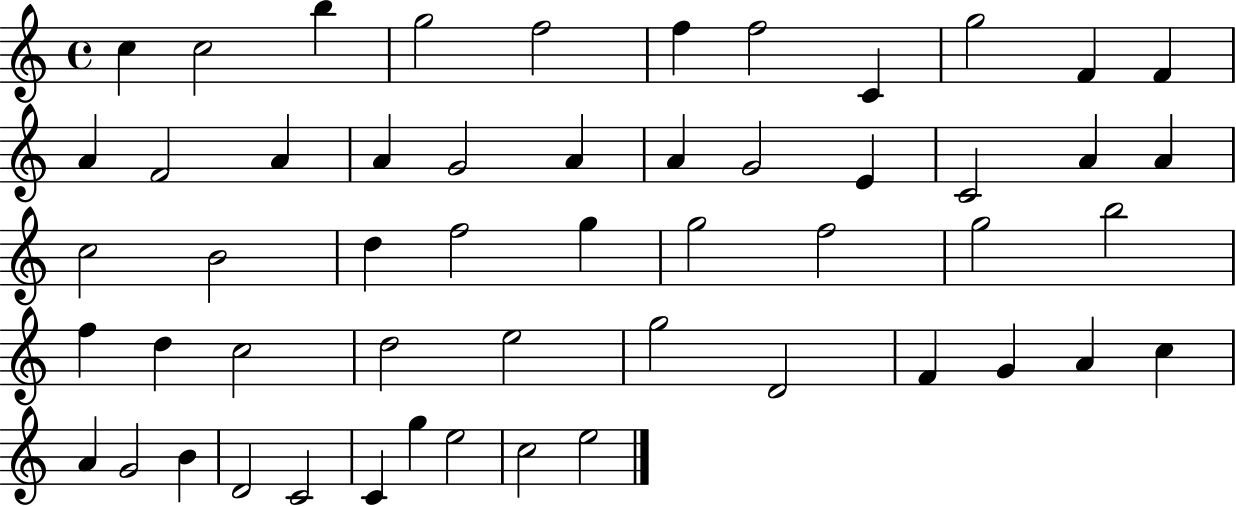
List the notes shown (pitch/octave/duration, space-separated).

C5/q C5/h B5/q G5/h F5/h F5/q F5/h C4/q G5/h F4/q F4/q A4/q F4/h A4/q A4/q G4/h A4/q A4/q G4/h E4/q C4/h A4/q A4/q C5/h B4/h D5/q F5/h G5/q G5/h F5/h G5/h B5/h F5/q D5/q C5/h D5/h E5/h G5/h D4/h F4/q G4/q A4/q C5/q A4/q G4/h B4/q D4/h C4/h C4/q G5/q E5/h C5/h E5/h